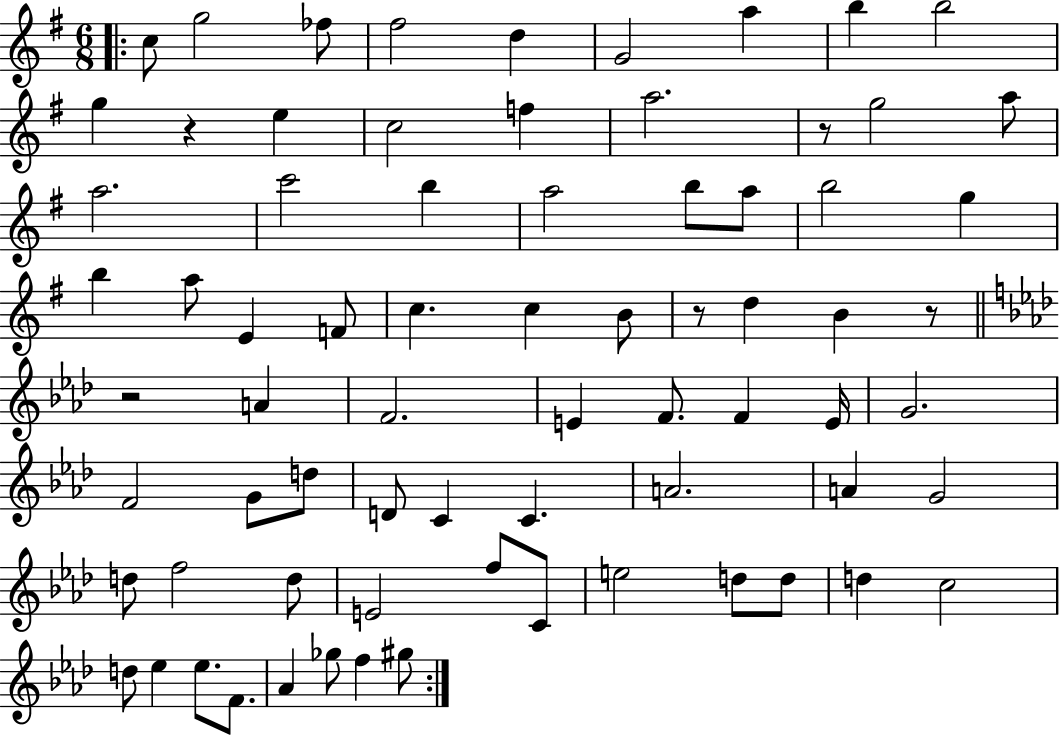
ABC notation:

X:1
T:
M:6/8
L:1/8
K:G
|: c g4 _f | f4 d2 | G4 a2 | b2 b4 |
g2 z2 e2 | c4 =f2 | a6 | z g4 a |
a6 | c'4 b2 | a4 b a | b4 g2 |
b2 a E2 =F | c3 c2 B | z d2 B2 z ||
K:Ab
z4 =A2 | F6 | =E2 F3/2 F2 =E/2 | G6 |
F4 G =d | =D C2 C3 | =A6 | =A2 G4 |
=d f4 =d | =E4 f C | =e4 =d =d | =d2 c4 |
=d e2 e3/2 F3/2 | A2 _g f2 ^g :|